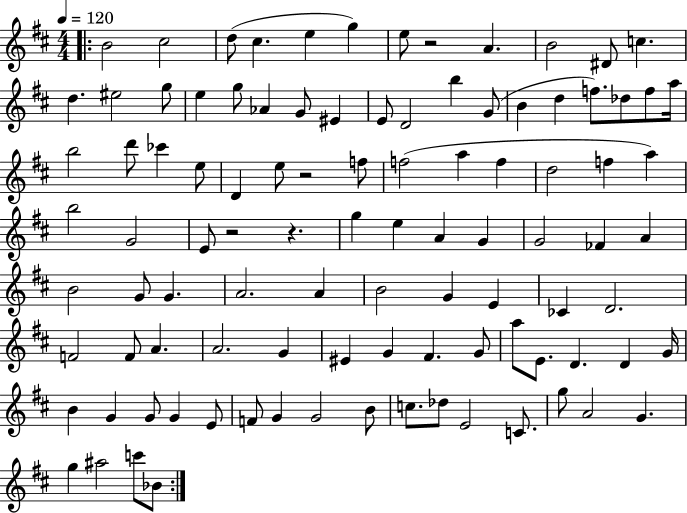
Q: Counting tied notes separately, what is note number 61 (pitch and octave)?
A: Cb4